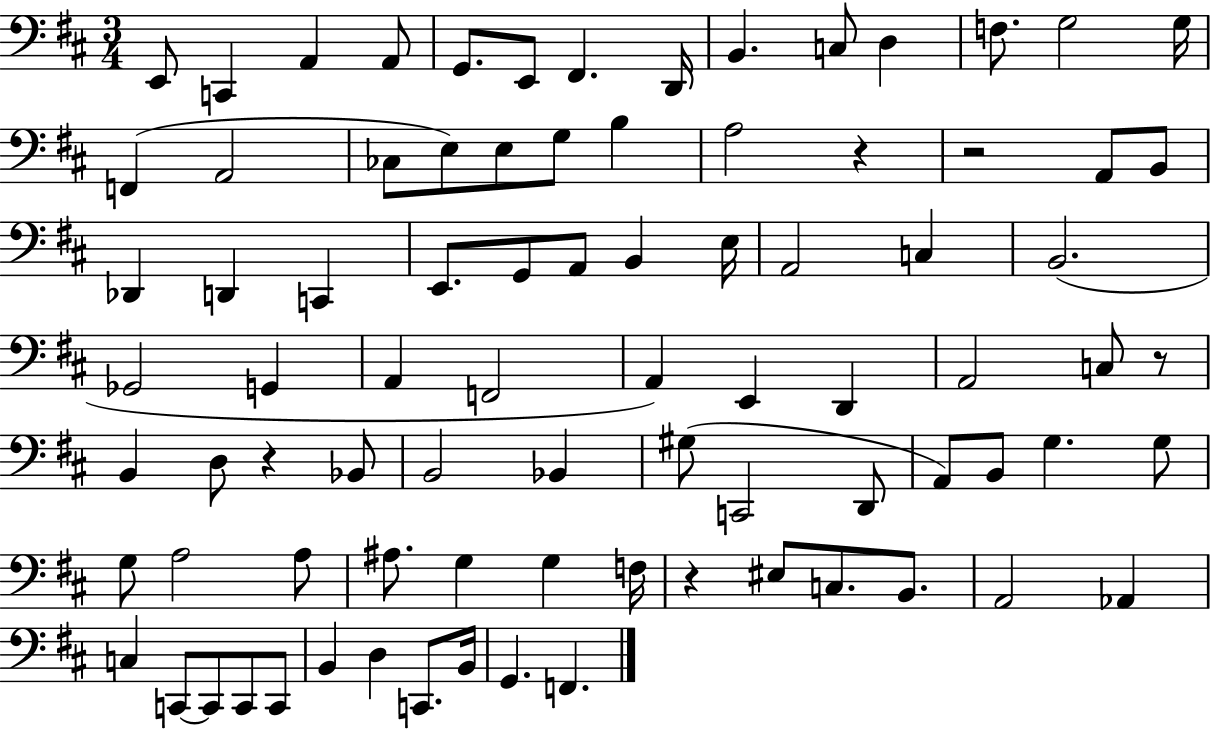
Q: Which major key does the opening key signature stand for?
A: D major